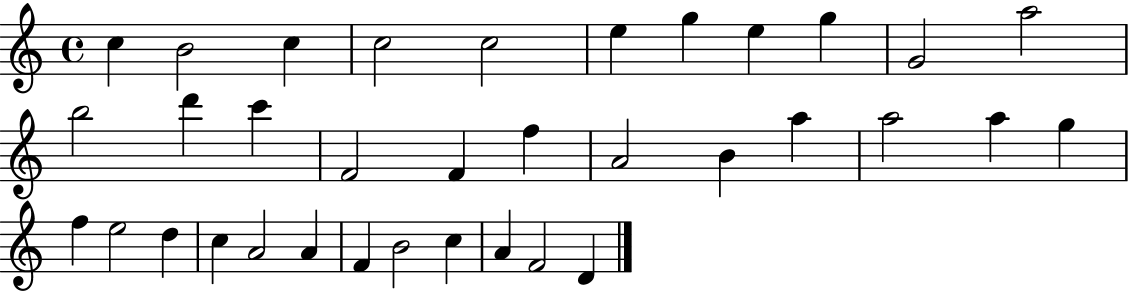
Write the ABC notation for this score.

X:1
T:
M:C
L:1/8
K:C
c2 B4 c2 | c4 c4 | e2 g2 e2 g2 | G4 a4 |
b4 d'2 c'2 | F4 F2 f2 | A4 B2 a2 | a4 a2 g2 |
f2 e4 d2 | c2 A4 A2 | F2 B4 c2 | A2 F4 D2 |]